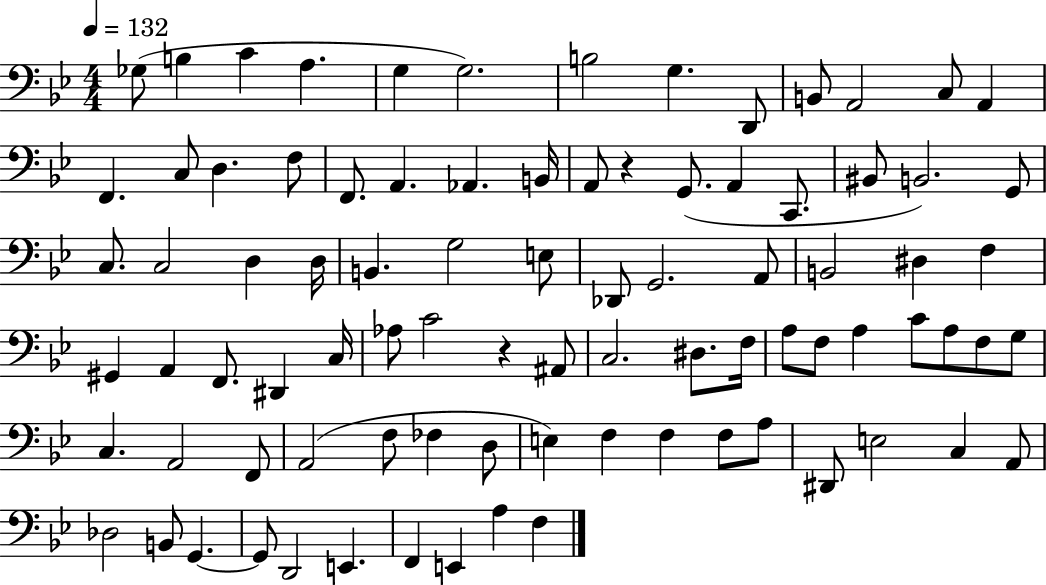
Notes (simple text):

Gb3/e B3/q C4/q A3/q. G3/q G3/h. B3/h G3/q. D2/e B2/e A2/h C3/e A2/q F2/q. C3/e D3/q. F3/e F2/e. A2/q. Ab2/q. B2/s A2/e R/q G2/e. A2/q C2/e. B#2/e B2/h. G2/e C3/e. C3/h D3/q D3/s B2/q. G3/h E3/e Db2/e G2/h. A2/e B2/h D#3/q F3/q G#2/q A2/q F2/e. D#2/q C3/s Ab3/e C4/h R/q A#2/e C3/h. D#3/e. F3/s A3/e F3/e A3/q C4/e A3/e F3/e G3/e C3/q. A2/h F2/e A2/h F3/e Fb3/q D3/e E3/q F3/q F3/q F3/e A3/e D#2/e E3/h C3/q A2/e Db3/h B2/e G2/q. G2/e D2/h E2/q. F2/q E2/q A3/q F3/q